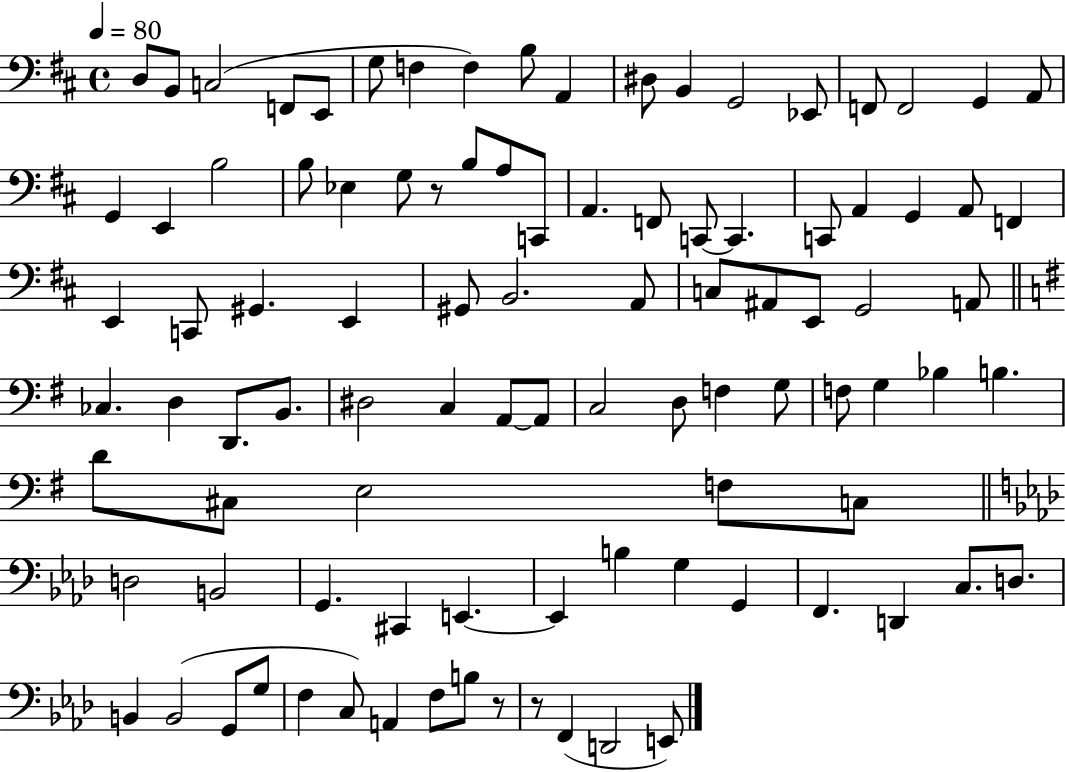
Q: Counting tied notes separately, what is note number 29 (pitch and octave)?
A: F2